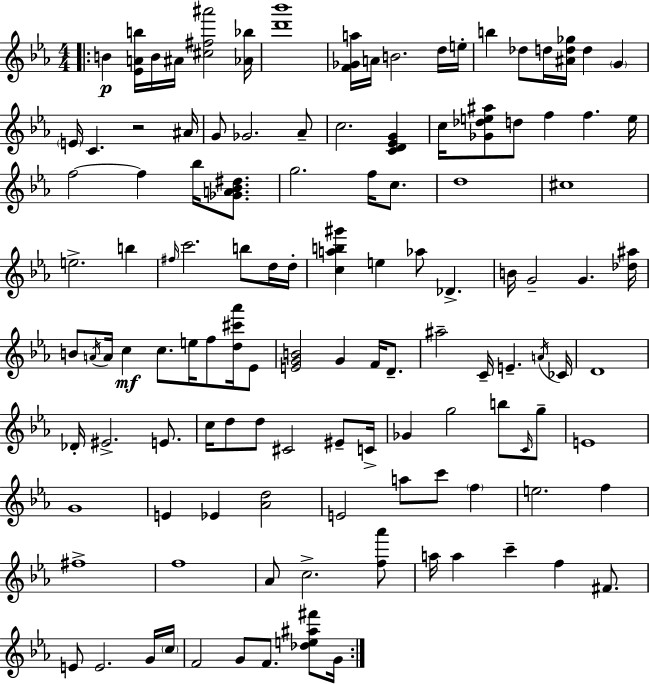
B4/q [Eb4,A4,B5]/s B4/s A#4/s [C#5,F#5,A#6]/h [Ab4,Bb5]/s [D6,Bb6]/w [F4,Gb4,A5]/s A4/s B4/h. D5/s E5/s B5/q Db5/e D5/s [A#4,D5,Gb5]/s D5/q G4/q E4/s C4/q. R/h A#4/s G4/e Gb4/h. Ab4/e C5/h. [C4,D4,Eb4,G4]/q C5/s [Gb4,Db5,E5,A#5]/e D5/e F5/q F5/q. E5/s F5/h F5/q Bb5/s [Gb4,A4,Bb4,D#5]/e. G5/h. F5/s C5/e. D5/w C#5/w E5/h. B5/q {F#5/s} C6/h. B5/e D5/s D5/s [C5,A5,B5,G#6]/q E5/q Ab5/e Db4/q. B4/s G4/h G4/q. [Db5,A#5]/s B4/e {A4/s} A4/s C5/q C5/e. E5/s F5/e [D5,C#6,Ab6]/s Eb4/e [E4,G4,B4]/h G4/q F4/s D4/e. A#5/h C4/s E4/q. {A4/s} Cb4/s D4/w Db4/s E#4/h. E4/e. C5/s D5/e D5/e C#4/h E#4/e C4/s Gb4/q G5/h B5/e {C4/s} G5/e E4/w G4/w E4/q Eb4/q [Ab4,D5]/h E4/h A5/e C6/e F5/q E5/h. F5/q F#5/w F5/w Ab4/e C5/h. [F5,Ab6]/e A5/s A5/q C6/q F5/q F#4/e. E4/e E4/h. G4/s C5/s F4/h G4/e F4/e. [Db5,E5,A#5,F#6]/e G4/s